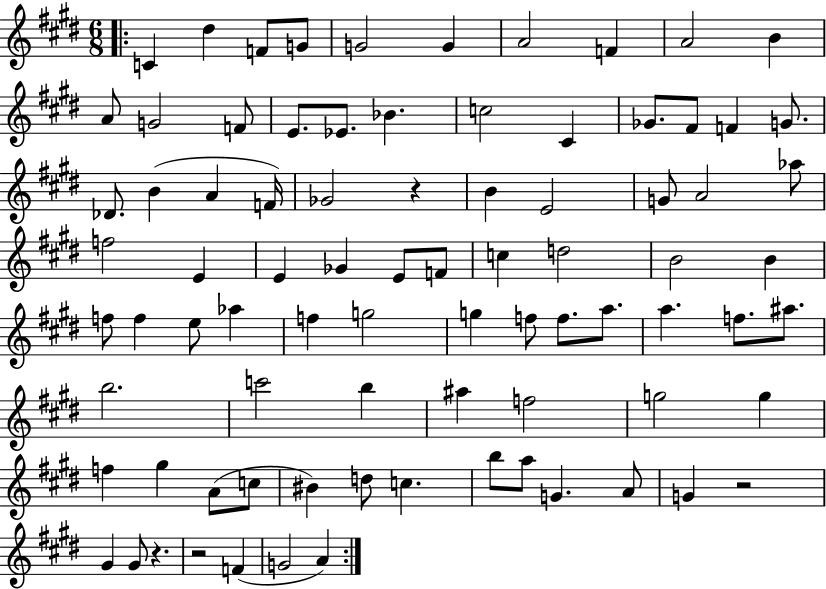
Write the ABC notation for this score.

X:1
T:
M:6/8
L:1/8
K:E
|: =C2 d2 =F =G | =G4 =G2 | A4 =F2 | A4 B2 |
A =G4 =F | E3/2 _E3/2 _B3 | =c4 ^C2 | _G3/2 F =F2 =G3/2 |
_D3/2 (B2 A2 =F/2) | _G4 z2 | B2 E4 | =G A4 _a |
=f4 E2 | E2 _G2 E =F | =c2 =d4 | B4 B2 |
=f =f2 e _a2 | =f2 =g4 | =g2 =f =f3/2 a3/2 | a3 =f3/2 ^a3/2 |
b6 | =c'4 b2 | ^a2 =f4 | =g4 =g2 |
=f2 g2 (A =c | ^B2) =d =c3 | b a =G3 A | =G2 z4 |
G2 G z3 | z4 (=F2 | =G4 A2) :|